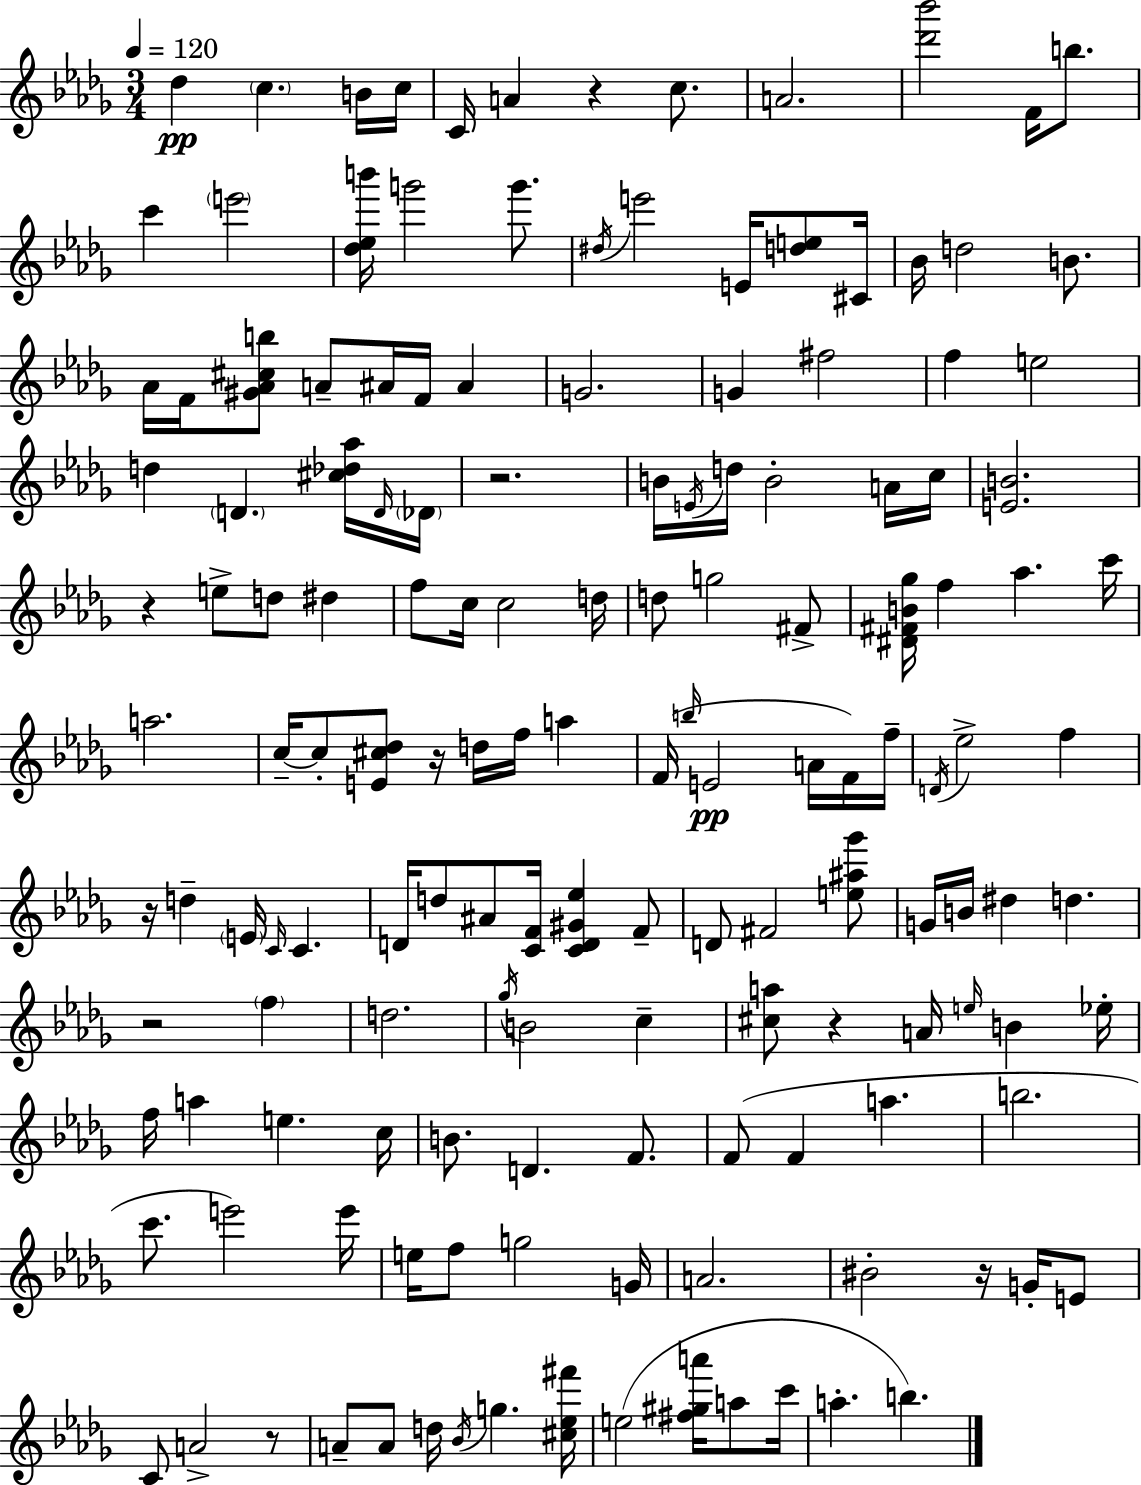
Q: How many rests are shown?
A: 9